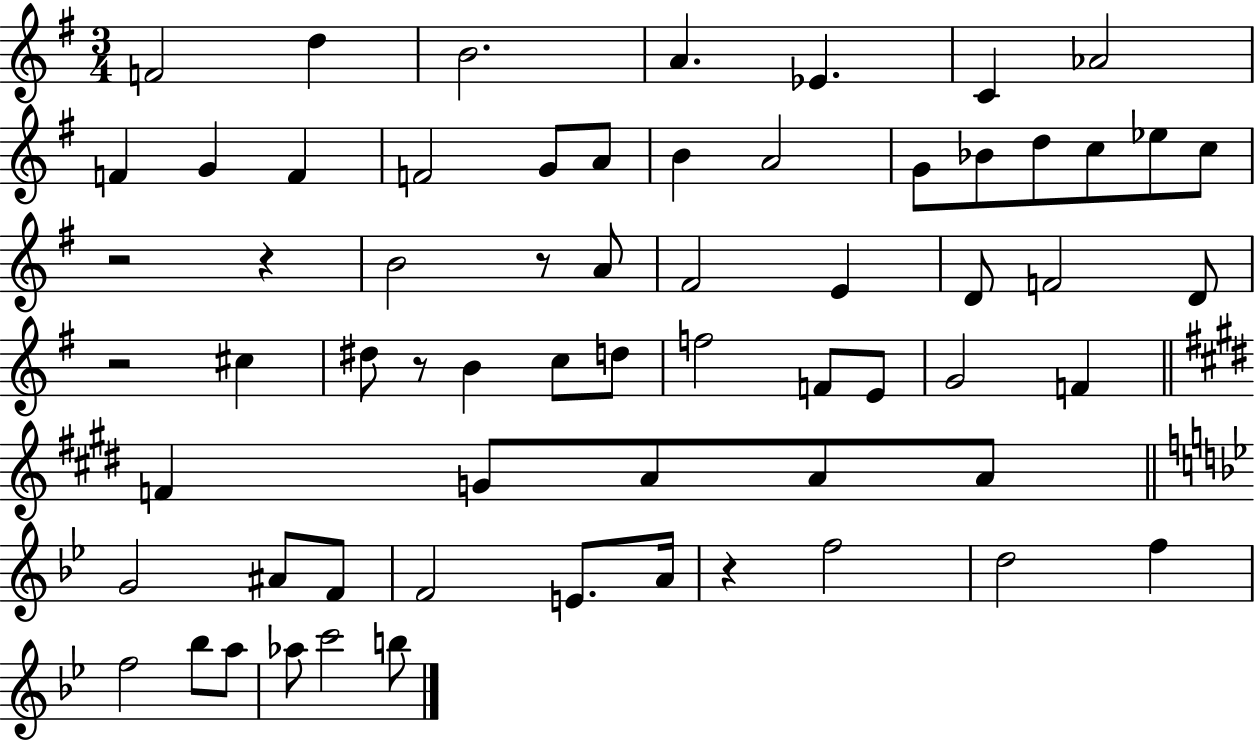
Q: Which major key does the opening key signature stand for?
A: G major